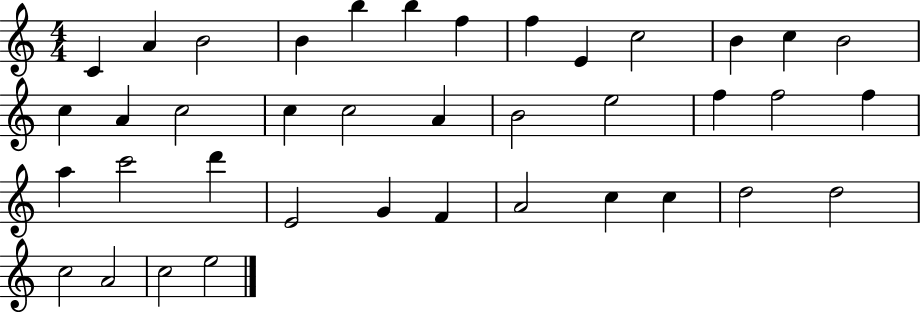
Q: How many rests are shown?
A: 0